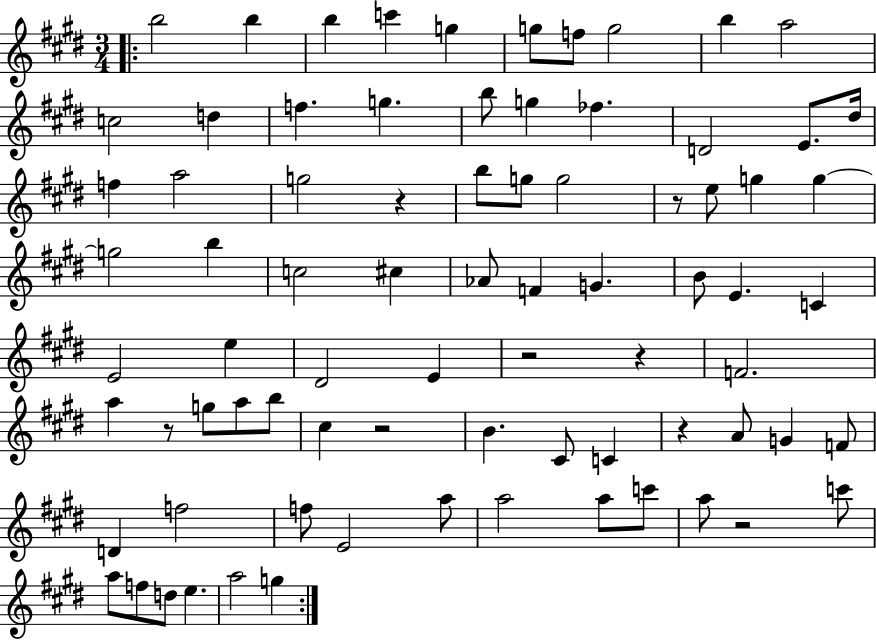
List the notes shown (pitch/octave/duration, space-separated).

B5/h B5/q B5/q C6/q G5/q G5/e F5/e G5/h B5/q A5/h C5/h D5/q F5/q. G5/q. B5/e G5/q Fb5/q. D4/h E4/e. D#5/s F5/q A5/h G5/h R/q B5/e G5/e G5/h R/e E5/e G5/q G5/q G5/h B5/q C5/h C#5/q Ab4/e F4/q G4/q. B4/e E4/q. C4/q E4/h E5/q D#4/h E4/q R/h R/q F4/h. A5/q R/e G5/e A5/e B5/e C#5/q R/h B4/q. C#4/e C4/q R/q A4/e G4/q F4/e D4/q F5/h F5/e E4/h A5/e A5/h A5/e C6/e A5/e R/h C6/e A5/e F5/e D5/e E5/q. A5/h G5/q